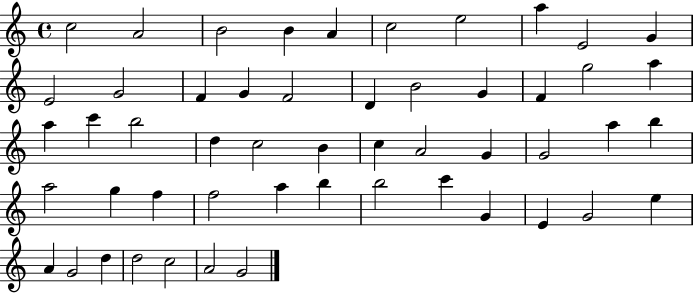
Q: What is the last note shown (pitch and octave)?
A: G4